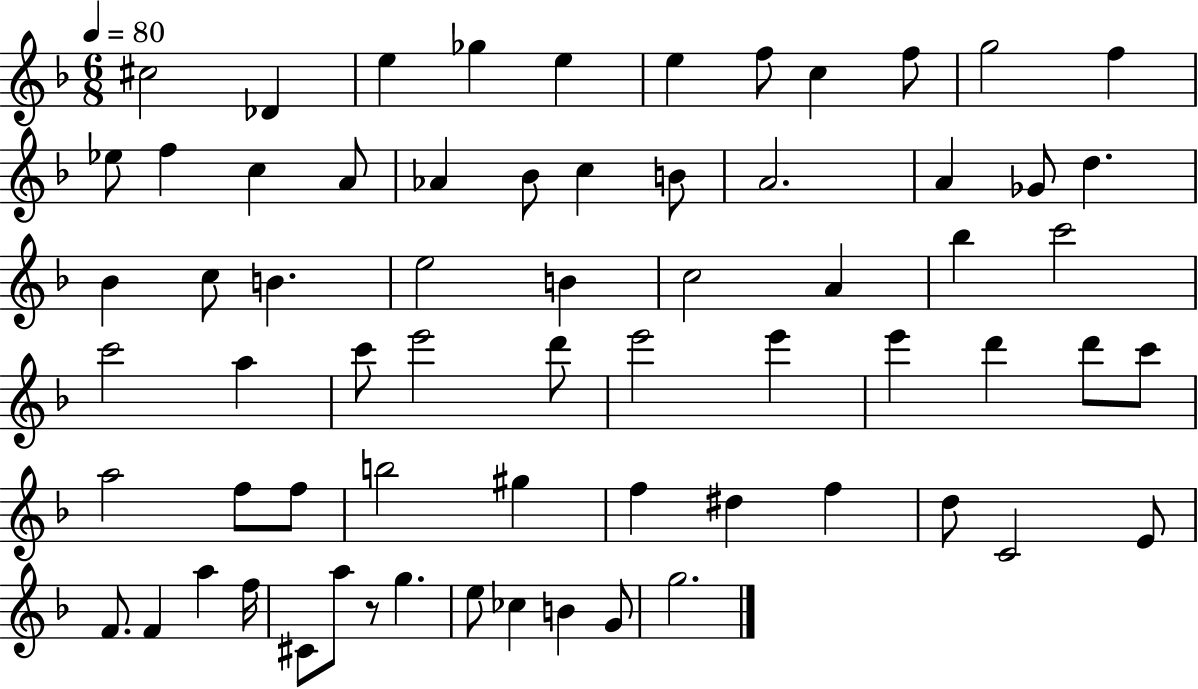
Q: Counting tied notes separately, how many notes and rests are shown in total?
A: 67